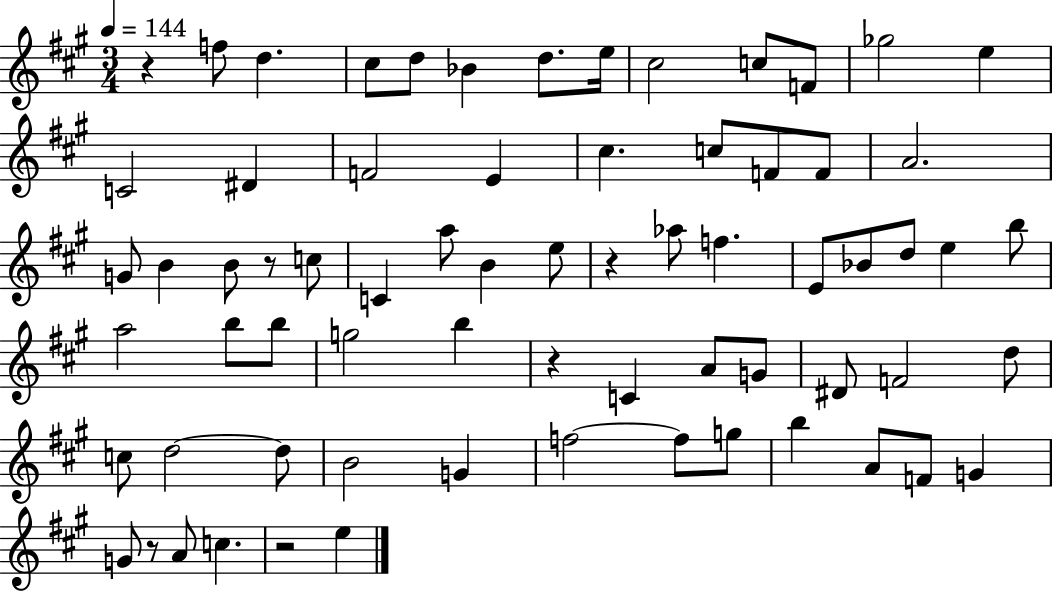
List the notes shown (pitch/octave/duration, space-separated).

R/q F5/e D5/q. C#5/e D5/e Bb4/q D5/e. E5/s C#5/h C5/e F4/e Gb5/h E5/q C4/h D#4/q F4/h E4/q C#5/q. C5/e F4/e F4/e A4/h. G4/e B4/q B4/e R/e C5/e C4/q A5/e B4/q E5/e R/q Ab5/e F5/q. E4/e Bb4/e D5/e E5/q B5/e A5/h B5/e B5/e G5/h B5/q R/q C4/q A4/e G4/e D#4/e F4/h D5/e C5/e D5/h D5/e B4/h G4/q F5/h F5/e G5/e B5/q A4/e F4/e G4/q G4/e R/e A4/e C5/q. R/h E5/q